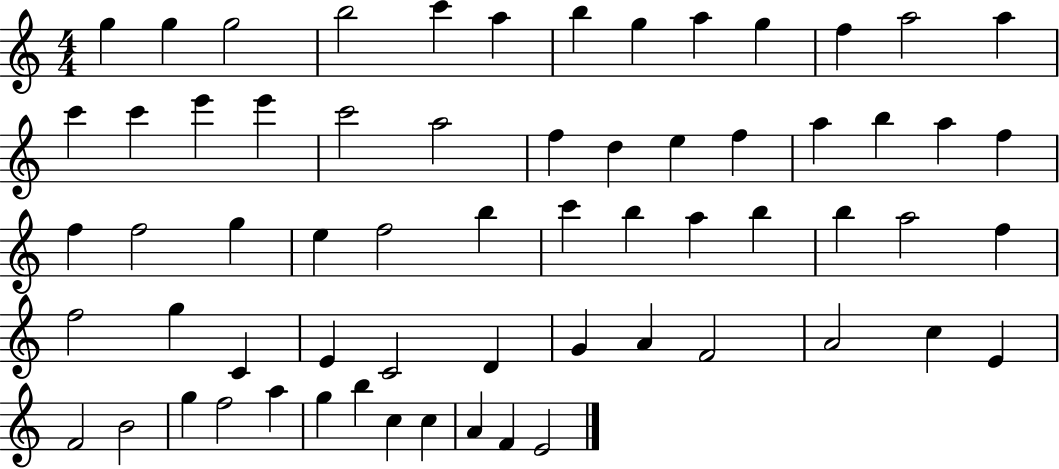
X:1
T:
M:4/4
L:1/8
K:C
g2 g2 g4 | b4 c'2 a2 | b2 g2 a2 g2 | f2 a4 a2 |
c'2 c'2 e'2 e'2 | c'4 a4 | f2 d2 e2 f2 | a2 b2 a2 f2 |
f2 f4 g2 | e2 f4 b2 | c'2 b2 a2 b2 | b2 a4 f2 |
f4 g2 C2 | E2 C4 D2 | G2 A2 F4 | A4 c2 E2 |
F4 B4 | g2 f4 a2 | g2 b2 c2 c2 | A2 F2 E4 |]